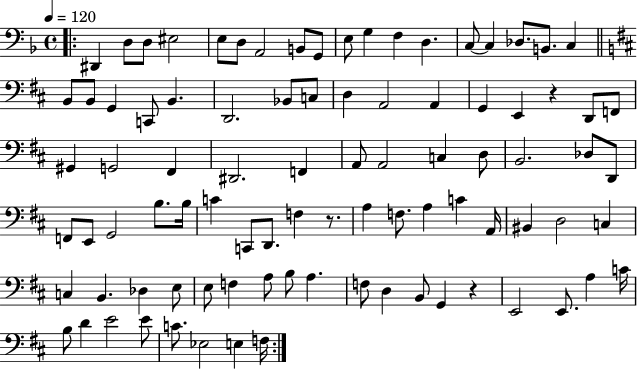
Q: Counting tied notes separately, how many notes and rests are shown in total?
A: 90